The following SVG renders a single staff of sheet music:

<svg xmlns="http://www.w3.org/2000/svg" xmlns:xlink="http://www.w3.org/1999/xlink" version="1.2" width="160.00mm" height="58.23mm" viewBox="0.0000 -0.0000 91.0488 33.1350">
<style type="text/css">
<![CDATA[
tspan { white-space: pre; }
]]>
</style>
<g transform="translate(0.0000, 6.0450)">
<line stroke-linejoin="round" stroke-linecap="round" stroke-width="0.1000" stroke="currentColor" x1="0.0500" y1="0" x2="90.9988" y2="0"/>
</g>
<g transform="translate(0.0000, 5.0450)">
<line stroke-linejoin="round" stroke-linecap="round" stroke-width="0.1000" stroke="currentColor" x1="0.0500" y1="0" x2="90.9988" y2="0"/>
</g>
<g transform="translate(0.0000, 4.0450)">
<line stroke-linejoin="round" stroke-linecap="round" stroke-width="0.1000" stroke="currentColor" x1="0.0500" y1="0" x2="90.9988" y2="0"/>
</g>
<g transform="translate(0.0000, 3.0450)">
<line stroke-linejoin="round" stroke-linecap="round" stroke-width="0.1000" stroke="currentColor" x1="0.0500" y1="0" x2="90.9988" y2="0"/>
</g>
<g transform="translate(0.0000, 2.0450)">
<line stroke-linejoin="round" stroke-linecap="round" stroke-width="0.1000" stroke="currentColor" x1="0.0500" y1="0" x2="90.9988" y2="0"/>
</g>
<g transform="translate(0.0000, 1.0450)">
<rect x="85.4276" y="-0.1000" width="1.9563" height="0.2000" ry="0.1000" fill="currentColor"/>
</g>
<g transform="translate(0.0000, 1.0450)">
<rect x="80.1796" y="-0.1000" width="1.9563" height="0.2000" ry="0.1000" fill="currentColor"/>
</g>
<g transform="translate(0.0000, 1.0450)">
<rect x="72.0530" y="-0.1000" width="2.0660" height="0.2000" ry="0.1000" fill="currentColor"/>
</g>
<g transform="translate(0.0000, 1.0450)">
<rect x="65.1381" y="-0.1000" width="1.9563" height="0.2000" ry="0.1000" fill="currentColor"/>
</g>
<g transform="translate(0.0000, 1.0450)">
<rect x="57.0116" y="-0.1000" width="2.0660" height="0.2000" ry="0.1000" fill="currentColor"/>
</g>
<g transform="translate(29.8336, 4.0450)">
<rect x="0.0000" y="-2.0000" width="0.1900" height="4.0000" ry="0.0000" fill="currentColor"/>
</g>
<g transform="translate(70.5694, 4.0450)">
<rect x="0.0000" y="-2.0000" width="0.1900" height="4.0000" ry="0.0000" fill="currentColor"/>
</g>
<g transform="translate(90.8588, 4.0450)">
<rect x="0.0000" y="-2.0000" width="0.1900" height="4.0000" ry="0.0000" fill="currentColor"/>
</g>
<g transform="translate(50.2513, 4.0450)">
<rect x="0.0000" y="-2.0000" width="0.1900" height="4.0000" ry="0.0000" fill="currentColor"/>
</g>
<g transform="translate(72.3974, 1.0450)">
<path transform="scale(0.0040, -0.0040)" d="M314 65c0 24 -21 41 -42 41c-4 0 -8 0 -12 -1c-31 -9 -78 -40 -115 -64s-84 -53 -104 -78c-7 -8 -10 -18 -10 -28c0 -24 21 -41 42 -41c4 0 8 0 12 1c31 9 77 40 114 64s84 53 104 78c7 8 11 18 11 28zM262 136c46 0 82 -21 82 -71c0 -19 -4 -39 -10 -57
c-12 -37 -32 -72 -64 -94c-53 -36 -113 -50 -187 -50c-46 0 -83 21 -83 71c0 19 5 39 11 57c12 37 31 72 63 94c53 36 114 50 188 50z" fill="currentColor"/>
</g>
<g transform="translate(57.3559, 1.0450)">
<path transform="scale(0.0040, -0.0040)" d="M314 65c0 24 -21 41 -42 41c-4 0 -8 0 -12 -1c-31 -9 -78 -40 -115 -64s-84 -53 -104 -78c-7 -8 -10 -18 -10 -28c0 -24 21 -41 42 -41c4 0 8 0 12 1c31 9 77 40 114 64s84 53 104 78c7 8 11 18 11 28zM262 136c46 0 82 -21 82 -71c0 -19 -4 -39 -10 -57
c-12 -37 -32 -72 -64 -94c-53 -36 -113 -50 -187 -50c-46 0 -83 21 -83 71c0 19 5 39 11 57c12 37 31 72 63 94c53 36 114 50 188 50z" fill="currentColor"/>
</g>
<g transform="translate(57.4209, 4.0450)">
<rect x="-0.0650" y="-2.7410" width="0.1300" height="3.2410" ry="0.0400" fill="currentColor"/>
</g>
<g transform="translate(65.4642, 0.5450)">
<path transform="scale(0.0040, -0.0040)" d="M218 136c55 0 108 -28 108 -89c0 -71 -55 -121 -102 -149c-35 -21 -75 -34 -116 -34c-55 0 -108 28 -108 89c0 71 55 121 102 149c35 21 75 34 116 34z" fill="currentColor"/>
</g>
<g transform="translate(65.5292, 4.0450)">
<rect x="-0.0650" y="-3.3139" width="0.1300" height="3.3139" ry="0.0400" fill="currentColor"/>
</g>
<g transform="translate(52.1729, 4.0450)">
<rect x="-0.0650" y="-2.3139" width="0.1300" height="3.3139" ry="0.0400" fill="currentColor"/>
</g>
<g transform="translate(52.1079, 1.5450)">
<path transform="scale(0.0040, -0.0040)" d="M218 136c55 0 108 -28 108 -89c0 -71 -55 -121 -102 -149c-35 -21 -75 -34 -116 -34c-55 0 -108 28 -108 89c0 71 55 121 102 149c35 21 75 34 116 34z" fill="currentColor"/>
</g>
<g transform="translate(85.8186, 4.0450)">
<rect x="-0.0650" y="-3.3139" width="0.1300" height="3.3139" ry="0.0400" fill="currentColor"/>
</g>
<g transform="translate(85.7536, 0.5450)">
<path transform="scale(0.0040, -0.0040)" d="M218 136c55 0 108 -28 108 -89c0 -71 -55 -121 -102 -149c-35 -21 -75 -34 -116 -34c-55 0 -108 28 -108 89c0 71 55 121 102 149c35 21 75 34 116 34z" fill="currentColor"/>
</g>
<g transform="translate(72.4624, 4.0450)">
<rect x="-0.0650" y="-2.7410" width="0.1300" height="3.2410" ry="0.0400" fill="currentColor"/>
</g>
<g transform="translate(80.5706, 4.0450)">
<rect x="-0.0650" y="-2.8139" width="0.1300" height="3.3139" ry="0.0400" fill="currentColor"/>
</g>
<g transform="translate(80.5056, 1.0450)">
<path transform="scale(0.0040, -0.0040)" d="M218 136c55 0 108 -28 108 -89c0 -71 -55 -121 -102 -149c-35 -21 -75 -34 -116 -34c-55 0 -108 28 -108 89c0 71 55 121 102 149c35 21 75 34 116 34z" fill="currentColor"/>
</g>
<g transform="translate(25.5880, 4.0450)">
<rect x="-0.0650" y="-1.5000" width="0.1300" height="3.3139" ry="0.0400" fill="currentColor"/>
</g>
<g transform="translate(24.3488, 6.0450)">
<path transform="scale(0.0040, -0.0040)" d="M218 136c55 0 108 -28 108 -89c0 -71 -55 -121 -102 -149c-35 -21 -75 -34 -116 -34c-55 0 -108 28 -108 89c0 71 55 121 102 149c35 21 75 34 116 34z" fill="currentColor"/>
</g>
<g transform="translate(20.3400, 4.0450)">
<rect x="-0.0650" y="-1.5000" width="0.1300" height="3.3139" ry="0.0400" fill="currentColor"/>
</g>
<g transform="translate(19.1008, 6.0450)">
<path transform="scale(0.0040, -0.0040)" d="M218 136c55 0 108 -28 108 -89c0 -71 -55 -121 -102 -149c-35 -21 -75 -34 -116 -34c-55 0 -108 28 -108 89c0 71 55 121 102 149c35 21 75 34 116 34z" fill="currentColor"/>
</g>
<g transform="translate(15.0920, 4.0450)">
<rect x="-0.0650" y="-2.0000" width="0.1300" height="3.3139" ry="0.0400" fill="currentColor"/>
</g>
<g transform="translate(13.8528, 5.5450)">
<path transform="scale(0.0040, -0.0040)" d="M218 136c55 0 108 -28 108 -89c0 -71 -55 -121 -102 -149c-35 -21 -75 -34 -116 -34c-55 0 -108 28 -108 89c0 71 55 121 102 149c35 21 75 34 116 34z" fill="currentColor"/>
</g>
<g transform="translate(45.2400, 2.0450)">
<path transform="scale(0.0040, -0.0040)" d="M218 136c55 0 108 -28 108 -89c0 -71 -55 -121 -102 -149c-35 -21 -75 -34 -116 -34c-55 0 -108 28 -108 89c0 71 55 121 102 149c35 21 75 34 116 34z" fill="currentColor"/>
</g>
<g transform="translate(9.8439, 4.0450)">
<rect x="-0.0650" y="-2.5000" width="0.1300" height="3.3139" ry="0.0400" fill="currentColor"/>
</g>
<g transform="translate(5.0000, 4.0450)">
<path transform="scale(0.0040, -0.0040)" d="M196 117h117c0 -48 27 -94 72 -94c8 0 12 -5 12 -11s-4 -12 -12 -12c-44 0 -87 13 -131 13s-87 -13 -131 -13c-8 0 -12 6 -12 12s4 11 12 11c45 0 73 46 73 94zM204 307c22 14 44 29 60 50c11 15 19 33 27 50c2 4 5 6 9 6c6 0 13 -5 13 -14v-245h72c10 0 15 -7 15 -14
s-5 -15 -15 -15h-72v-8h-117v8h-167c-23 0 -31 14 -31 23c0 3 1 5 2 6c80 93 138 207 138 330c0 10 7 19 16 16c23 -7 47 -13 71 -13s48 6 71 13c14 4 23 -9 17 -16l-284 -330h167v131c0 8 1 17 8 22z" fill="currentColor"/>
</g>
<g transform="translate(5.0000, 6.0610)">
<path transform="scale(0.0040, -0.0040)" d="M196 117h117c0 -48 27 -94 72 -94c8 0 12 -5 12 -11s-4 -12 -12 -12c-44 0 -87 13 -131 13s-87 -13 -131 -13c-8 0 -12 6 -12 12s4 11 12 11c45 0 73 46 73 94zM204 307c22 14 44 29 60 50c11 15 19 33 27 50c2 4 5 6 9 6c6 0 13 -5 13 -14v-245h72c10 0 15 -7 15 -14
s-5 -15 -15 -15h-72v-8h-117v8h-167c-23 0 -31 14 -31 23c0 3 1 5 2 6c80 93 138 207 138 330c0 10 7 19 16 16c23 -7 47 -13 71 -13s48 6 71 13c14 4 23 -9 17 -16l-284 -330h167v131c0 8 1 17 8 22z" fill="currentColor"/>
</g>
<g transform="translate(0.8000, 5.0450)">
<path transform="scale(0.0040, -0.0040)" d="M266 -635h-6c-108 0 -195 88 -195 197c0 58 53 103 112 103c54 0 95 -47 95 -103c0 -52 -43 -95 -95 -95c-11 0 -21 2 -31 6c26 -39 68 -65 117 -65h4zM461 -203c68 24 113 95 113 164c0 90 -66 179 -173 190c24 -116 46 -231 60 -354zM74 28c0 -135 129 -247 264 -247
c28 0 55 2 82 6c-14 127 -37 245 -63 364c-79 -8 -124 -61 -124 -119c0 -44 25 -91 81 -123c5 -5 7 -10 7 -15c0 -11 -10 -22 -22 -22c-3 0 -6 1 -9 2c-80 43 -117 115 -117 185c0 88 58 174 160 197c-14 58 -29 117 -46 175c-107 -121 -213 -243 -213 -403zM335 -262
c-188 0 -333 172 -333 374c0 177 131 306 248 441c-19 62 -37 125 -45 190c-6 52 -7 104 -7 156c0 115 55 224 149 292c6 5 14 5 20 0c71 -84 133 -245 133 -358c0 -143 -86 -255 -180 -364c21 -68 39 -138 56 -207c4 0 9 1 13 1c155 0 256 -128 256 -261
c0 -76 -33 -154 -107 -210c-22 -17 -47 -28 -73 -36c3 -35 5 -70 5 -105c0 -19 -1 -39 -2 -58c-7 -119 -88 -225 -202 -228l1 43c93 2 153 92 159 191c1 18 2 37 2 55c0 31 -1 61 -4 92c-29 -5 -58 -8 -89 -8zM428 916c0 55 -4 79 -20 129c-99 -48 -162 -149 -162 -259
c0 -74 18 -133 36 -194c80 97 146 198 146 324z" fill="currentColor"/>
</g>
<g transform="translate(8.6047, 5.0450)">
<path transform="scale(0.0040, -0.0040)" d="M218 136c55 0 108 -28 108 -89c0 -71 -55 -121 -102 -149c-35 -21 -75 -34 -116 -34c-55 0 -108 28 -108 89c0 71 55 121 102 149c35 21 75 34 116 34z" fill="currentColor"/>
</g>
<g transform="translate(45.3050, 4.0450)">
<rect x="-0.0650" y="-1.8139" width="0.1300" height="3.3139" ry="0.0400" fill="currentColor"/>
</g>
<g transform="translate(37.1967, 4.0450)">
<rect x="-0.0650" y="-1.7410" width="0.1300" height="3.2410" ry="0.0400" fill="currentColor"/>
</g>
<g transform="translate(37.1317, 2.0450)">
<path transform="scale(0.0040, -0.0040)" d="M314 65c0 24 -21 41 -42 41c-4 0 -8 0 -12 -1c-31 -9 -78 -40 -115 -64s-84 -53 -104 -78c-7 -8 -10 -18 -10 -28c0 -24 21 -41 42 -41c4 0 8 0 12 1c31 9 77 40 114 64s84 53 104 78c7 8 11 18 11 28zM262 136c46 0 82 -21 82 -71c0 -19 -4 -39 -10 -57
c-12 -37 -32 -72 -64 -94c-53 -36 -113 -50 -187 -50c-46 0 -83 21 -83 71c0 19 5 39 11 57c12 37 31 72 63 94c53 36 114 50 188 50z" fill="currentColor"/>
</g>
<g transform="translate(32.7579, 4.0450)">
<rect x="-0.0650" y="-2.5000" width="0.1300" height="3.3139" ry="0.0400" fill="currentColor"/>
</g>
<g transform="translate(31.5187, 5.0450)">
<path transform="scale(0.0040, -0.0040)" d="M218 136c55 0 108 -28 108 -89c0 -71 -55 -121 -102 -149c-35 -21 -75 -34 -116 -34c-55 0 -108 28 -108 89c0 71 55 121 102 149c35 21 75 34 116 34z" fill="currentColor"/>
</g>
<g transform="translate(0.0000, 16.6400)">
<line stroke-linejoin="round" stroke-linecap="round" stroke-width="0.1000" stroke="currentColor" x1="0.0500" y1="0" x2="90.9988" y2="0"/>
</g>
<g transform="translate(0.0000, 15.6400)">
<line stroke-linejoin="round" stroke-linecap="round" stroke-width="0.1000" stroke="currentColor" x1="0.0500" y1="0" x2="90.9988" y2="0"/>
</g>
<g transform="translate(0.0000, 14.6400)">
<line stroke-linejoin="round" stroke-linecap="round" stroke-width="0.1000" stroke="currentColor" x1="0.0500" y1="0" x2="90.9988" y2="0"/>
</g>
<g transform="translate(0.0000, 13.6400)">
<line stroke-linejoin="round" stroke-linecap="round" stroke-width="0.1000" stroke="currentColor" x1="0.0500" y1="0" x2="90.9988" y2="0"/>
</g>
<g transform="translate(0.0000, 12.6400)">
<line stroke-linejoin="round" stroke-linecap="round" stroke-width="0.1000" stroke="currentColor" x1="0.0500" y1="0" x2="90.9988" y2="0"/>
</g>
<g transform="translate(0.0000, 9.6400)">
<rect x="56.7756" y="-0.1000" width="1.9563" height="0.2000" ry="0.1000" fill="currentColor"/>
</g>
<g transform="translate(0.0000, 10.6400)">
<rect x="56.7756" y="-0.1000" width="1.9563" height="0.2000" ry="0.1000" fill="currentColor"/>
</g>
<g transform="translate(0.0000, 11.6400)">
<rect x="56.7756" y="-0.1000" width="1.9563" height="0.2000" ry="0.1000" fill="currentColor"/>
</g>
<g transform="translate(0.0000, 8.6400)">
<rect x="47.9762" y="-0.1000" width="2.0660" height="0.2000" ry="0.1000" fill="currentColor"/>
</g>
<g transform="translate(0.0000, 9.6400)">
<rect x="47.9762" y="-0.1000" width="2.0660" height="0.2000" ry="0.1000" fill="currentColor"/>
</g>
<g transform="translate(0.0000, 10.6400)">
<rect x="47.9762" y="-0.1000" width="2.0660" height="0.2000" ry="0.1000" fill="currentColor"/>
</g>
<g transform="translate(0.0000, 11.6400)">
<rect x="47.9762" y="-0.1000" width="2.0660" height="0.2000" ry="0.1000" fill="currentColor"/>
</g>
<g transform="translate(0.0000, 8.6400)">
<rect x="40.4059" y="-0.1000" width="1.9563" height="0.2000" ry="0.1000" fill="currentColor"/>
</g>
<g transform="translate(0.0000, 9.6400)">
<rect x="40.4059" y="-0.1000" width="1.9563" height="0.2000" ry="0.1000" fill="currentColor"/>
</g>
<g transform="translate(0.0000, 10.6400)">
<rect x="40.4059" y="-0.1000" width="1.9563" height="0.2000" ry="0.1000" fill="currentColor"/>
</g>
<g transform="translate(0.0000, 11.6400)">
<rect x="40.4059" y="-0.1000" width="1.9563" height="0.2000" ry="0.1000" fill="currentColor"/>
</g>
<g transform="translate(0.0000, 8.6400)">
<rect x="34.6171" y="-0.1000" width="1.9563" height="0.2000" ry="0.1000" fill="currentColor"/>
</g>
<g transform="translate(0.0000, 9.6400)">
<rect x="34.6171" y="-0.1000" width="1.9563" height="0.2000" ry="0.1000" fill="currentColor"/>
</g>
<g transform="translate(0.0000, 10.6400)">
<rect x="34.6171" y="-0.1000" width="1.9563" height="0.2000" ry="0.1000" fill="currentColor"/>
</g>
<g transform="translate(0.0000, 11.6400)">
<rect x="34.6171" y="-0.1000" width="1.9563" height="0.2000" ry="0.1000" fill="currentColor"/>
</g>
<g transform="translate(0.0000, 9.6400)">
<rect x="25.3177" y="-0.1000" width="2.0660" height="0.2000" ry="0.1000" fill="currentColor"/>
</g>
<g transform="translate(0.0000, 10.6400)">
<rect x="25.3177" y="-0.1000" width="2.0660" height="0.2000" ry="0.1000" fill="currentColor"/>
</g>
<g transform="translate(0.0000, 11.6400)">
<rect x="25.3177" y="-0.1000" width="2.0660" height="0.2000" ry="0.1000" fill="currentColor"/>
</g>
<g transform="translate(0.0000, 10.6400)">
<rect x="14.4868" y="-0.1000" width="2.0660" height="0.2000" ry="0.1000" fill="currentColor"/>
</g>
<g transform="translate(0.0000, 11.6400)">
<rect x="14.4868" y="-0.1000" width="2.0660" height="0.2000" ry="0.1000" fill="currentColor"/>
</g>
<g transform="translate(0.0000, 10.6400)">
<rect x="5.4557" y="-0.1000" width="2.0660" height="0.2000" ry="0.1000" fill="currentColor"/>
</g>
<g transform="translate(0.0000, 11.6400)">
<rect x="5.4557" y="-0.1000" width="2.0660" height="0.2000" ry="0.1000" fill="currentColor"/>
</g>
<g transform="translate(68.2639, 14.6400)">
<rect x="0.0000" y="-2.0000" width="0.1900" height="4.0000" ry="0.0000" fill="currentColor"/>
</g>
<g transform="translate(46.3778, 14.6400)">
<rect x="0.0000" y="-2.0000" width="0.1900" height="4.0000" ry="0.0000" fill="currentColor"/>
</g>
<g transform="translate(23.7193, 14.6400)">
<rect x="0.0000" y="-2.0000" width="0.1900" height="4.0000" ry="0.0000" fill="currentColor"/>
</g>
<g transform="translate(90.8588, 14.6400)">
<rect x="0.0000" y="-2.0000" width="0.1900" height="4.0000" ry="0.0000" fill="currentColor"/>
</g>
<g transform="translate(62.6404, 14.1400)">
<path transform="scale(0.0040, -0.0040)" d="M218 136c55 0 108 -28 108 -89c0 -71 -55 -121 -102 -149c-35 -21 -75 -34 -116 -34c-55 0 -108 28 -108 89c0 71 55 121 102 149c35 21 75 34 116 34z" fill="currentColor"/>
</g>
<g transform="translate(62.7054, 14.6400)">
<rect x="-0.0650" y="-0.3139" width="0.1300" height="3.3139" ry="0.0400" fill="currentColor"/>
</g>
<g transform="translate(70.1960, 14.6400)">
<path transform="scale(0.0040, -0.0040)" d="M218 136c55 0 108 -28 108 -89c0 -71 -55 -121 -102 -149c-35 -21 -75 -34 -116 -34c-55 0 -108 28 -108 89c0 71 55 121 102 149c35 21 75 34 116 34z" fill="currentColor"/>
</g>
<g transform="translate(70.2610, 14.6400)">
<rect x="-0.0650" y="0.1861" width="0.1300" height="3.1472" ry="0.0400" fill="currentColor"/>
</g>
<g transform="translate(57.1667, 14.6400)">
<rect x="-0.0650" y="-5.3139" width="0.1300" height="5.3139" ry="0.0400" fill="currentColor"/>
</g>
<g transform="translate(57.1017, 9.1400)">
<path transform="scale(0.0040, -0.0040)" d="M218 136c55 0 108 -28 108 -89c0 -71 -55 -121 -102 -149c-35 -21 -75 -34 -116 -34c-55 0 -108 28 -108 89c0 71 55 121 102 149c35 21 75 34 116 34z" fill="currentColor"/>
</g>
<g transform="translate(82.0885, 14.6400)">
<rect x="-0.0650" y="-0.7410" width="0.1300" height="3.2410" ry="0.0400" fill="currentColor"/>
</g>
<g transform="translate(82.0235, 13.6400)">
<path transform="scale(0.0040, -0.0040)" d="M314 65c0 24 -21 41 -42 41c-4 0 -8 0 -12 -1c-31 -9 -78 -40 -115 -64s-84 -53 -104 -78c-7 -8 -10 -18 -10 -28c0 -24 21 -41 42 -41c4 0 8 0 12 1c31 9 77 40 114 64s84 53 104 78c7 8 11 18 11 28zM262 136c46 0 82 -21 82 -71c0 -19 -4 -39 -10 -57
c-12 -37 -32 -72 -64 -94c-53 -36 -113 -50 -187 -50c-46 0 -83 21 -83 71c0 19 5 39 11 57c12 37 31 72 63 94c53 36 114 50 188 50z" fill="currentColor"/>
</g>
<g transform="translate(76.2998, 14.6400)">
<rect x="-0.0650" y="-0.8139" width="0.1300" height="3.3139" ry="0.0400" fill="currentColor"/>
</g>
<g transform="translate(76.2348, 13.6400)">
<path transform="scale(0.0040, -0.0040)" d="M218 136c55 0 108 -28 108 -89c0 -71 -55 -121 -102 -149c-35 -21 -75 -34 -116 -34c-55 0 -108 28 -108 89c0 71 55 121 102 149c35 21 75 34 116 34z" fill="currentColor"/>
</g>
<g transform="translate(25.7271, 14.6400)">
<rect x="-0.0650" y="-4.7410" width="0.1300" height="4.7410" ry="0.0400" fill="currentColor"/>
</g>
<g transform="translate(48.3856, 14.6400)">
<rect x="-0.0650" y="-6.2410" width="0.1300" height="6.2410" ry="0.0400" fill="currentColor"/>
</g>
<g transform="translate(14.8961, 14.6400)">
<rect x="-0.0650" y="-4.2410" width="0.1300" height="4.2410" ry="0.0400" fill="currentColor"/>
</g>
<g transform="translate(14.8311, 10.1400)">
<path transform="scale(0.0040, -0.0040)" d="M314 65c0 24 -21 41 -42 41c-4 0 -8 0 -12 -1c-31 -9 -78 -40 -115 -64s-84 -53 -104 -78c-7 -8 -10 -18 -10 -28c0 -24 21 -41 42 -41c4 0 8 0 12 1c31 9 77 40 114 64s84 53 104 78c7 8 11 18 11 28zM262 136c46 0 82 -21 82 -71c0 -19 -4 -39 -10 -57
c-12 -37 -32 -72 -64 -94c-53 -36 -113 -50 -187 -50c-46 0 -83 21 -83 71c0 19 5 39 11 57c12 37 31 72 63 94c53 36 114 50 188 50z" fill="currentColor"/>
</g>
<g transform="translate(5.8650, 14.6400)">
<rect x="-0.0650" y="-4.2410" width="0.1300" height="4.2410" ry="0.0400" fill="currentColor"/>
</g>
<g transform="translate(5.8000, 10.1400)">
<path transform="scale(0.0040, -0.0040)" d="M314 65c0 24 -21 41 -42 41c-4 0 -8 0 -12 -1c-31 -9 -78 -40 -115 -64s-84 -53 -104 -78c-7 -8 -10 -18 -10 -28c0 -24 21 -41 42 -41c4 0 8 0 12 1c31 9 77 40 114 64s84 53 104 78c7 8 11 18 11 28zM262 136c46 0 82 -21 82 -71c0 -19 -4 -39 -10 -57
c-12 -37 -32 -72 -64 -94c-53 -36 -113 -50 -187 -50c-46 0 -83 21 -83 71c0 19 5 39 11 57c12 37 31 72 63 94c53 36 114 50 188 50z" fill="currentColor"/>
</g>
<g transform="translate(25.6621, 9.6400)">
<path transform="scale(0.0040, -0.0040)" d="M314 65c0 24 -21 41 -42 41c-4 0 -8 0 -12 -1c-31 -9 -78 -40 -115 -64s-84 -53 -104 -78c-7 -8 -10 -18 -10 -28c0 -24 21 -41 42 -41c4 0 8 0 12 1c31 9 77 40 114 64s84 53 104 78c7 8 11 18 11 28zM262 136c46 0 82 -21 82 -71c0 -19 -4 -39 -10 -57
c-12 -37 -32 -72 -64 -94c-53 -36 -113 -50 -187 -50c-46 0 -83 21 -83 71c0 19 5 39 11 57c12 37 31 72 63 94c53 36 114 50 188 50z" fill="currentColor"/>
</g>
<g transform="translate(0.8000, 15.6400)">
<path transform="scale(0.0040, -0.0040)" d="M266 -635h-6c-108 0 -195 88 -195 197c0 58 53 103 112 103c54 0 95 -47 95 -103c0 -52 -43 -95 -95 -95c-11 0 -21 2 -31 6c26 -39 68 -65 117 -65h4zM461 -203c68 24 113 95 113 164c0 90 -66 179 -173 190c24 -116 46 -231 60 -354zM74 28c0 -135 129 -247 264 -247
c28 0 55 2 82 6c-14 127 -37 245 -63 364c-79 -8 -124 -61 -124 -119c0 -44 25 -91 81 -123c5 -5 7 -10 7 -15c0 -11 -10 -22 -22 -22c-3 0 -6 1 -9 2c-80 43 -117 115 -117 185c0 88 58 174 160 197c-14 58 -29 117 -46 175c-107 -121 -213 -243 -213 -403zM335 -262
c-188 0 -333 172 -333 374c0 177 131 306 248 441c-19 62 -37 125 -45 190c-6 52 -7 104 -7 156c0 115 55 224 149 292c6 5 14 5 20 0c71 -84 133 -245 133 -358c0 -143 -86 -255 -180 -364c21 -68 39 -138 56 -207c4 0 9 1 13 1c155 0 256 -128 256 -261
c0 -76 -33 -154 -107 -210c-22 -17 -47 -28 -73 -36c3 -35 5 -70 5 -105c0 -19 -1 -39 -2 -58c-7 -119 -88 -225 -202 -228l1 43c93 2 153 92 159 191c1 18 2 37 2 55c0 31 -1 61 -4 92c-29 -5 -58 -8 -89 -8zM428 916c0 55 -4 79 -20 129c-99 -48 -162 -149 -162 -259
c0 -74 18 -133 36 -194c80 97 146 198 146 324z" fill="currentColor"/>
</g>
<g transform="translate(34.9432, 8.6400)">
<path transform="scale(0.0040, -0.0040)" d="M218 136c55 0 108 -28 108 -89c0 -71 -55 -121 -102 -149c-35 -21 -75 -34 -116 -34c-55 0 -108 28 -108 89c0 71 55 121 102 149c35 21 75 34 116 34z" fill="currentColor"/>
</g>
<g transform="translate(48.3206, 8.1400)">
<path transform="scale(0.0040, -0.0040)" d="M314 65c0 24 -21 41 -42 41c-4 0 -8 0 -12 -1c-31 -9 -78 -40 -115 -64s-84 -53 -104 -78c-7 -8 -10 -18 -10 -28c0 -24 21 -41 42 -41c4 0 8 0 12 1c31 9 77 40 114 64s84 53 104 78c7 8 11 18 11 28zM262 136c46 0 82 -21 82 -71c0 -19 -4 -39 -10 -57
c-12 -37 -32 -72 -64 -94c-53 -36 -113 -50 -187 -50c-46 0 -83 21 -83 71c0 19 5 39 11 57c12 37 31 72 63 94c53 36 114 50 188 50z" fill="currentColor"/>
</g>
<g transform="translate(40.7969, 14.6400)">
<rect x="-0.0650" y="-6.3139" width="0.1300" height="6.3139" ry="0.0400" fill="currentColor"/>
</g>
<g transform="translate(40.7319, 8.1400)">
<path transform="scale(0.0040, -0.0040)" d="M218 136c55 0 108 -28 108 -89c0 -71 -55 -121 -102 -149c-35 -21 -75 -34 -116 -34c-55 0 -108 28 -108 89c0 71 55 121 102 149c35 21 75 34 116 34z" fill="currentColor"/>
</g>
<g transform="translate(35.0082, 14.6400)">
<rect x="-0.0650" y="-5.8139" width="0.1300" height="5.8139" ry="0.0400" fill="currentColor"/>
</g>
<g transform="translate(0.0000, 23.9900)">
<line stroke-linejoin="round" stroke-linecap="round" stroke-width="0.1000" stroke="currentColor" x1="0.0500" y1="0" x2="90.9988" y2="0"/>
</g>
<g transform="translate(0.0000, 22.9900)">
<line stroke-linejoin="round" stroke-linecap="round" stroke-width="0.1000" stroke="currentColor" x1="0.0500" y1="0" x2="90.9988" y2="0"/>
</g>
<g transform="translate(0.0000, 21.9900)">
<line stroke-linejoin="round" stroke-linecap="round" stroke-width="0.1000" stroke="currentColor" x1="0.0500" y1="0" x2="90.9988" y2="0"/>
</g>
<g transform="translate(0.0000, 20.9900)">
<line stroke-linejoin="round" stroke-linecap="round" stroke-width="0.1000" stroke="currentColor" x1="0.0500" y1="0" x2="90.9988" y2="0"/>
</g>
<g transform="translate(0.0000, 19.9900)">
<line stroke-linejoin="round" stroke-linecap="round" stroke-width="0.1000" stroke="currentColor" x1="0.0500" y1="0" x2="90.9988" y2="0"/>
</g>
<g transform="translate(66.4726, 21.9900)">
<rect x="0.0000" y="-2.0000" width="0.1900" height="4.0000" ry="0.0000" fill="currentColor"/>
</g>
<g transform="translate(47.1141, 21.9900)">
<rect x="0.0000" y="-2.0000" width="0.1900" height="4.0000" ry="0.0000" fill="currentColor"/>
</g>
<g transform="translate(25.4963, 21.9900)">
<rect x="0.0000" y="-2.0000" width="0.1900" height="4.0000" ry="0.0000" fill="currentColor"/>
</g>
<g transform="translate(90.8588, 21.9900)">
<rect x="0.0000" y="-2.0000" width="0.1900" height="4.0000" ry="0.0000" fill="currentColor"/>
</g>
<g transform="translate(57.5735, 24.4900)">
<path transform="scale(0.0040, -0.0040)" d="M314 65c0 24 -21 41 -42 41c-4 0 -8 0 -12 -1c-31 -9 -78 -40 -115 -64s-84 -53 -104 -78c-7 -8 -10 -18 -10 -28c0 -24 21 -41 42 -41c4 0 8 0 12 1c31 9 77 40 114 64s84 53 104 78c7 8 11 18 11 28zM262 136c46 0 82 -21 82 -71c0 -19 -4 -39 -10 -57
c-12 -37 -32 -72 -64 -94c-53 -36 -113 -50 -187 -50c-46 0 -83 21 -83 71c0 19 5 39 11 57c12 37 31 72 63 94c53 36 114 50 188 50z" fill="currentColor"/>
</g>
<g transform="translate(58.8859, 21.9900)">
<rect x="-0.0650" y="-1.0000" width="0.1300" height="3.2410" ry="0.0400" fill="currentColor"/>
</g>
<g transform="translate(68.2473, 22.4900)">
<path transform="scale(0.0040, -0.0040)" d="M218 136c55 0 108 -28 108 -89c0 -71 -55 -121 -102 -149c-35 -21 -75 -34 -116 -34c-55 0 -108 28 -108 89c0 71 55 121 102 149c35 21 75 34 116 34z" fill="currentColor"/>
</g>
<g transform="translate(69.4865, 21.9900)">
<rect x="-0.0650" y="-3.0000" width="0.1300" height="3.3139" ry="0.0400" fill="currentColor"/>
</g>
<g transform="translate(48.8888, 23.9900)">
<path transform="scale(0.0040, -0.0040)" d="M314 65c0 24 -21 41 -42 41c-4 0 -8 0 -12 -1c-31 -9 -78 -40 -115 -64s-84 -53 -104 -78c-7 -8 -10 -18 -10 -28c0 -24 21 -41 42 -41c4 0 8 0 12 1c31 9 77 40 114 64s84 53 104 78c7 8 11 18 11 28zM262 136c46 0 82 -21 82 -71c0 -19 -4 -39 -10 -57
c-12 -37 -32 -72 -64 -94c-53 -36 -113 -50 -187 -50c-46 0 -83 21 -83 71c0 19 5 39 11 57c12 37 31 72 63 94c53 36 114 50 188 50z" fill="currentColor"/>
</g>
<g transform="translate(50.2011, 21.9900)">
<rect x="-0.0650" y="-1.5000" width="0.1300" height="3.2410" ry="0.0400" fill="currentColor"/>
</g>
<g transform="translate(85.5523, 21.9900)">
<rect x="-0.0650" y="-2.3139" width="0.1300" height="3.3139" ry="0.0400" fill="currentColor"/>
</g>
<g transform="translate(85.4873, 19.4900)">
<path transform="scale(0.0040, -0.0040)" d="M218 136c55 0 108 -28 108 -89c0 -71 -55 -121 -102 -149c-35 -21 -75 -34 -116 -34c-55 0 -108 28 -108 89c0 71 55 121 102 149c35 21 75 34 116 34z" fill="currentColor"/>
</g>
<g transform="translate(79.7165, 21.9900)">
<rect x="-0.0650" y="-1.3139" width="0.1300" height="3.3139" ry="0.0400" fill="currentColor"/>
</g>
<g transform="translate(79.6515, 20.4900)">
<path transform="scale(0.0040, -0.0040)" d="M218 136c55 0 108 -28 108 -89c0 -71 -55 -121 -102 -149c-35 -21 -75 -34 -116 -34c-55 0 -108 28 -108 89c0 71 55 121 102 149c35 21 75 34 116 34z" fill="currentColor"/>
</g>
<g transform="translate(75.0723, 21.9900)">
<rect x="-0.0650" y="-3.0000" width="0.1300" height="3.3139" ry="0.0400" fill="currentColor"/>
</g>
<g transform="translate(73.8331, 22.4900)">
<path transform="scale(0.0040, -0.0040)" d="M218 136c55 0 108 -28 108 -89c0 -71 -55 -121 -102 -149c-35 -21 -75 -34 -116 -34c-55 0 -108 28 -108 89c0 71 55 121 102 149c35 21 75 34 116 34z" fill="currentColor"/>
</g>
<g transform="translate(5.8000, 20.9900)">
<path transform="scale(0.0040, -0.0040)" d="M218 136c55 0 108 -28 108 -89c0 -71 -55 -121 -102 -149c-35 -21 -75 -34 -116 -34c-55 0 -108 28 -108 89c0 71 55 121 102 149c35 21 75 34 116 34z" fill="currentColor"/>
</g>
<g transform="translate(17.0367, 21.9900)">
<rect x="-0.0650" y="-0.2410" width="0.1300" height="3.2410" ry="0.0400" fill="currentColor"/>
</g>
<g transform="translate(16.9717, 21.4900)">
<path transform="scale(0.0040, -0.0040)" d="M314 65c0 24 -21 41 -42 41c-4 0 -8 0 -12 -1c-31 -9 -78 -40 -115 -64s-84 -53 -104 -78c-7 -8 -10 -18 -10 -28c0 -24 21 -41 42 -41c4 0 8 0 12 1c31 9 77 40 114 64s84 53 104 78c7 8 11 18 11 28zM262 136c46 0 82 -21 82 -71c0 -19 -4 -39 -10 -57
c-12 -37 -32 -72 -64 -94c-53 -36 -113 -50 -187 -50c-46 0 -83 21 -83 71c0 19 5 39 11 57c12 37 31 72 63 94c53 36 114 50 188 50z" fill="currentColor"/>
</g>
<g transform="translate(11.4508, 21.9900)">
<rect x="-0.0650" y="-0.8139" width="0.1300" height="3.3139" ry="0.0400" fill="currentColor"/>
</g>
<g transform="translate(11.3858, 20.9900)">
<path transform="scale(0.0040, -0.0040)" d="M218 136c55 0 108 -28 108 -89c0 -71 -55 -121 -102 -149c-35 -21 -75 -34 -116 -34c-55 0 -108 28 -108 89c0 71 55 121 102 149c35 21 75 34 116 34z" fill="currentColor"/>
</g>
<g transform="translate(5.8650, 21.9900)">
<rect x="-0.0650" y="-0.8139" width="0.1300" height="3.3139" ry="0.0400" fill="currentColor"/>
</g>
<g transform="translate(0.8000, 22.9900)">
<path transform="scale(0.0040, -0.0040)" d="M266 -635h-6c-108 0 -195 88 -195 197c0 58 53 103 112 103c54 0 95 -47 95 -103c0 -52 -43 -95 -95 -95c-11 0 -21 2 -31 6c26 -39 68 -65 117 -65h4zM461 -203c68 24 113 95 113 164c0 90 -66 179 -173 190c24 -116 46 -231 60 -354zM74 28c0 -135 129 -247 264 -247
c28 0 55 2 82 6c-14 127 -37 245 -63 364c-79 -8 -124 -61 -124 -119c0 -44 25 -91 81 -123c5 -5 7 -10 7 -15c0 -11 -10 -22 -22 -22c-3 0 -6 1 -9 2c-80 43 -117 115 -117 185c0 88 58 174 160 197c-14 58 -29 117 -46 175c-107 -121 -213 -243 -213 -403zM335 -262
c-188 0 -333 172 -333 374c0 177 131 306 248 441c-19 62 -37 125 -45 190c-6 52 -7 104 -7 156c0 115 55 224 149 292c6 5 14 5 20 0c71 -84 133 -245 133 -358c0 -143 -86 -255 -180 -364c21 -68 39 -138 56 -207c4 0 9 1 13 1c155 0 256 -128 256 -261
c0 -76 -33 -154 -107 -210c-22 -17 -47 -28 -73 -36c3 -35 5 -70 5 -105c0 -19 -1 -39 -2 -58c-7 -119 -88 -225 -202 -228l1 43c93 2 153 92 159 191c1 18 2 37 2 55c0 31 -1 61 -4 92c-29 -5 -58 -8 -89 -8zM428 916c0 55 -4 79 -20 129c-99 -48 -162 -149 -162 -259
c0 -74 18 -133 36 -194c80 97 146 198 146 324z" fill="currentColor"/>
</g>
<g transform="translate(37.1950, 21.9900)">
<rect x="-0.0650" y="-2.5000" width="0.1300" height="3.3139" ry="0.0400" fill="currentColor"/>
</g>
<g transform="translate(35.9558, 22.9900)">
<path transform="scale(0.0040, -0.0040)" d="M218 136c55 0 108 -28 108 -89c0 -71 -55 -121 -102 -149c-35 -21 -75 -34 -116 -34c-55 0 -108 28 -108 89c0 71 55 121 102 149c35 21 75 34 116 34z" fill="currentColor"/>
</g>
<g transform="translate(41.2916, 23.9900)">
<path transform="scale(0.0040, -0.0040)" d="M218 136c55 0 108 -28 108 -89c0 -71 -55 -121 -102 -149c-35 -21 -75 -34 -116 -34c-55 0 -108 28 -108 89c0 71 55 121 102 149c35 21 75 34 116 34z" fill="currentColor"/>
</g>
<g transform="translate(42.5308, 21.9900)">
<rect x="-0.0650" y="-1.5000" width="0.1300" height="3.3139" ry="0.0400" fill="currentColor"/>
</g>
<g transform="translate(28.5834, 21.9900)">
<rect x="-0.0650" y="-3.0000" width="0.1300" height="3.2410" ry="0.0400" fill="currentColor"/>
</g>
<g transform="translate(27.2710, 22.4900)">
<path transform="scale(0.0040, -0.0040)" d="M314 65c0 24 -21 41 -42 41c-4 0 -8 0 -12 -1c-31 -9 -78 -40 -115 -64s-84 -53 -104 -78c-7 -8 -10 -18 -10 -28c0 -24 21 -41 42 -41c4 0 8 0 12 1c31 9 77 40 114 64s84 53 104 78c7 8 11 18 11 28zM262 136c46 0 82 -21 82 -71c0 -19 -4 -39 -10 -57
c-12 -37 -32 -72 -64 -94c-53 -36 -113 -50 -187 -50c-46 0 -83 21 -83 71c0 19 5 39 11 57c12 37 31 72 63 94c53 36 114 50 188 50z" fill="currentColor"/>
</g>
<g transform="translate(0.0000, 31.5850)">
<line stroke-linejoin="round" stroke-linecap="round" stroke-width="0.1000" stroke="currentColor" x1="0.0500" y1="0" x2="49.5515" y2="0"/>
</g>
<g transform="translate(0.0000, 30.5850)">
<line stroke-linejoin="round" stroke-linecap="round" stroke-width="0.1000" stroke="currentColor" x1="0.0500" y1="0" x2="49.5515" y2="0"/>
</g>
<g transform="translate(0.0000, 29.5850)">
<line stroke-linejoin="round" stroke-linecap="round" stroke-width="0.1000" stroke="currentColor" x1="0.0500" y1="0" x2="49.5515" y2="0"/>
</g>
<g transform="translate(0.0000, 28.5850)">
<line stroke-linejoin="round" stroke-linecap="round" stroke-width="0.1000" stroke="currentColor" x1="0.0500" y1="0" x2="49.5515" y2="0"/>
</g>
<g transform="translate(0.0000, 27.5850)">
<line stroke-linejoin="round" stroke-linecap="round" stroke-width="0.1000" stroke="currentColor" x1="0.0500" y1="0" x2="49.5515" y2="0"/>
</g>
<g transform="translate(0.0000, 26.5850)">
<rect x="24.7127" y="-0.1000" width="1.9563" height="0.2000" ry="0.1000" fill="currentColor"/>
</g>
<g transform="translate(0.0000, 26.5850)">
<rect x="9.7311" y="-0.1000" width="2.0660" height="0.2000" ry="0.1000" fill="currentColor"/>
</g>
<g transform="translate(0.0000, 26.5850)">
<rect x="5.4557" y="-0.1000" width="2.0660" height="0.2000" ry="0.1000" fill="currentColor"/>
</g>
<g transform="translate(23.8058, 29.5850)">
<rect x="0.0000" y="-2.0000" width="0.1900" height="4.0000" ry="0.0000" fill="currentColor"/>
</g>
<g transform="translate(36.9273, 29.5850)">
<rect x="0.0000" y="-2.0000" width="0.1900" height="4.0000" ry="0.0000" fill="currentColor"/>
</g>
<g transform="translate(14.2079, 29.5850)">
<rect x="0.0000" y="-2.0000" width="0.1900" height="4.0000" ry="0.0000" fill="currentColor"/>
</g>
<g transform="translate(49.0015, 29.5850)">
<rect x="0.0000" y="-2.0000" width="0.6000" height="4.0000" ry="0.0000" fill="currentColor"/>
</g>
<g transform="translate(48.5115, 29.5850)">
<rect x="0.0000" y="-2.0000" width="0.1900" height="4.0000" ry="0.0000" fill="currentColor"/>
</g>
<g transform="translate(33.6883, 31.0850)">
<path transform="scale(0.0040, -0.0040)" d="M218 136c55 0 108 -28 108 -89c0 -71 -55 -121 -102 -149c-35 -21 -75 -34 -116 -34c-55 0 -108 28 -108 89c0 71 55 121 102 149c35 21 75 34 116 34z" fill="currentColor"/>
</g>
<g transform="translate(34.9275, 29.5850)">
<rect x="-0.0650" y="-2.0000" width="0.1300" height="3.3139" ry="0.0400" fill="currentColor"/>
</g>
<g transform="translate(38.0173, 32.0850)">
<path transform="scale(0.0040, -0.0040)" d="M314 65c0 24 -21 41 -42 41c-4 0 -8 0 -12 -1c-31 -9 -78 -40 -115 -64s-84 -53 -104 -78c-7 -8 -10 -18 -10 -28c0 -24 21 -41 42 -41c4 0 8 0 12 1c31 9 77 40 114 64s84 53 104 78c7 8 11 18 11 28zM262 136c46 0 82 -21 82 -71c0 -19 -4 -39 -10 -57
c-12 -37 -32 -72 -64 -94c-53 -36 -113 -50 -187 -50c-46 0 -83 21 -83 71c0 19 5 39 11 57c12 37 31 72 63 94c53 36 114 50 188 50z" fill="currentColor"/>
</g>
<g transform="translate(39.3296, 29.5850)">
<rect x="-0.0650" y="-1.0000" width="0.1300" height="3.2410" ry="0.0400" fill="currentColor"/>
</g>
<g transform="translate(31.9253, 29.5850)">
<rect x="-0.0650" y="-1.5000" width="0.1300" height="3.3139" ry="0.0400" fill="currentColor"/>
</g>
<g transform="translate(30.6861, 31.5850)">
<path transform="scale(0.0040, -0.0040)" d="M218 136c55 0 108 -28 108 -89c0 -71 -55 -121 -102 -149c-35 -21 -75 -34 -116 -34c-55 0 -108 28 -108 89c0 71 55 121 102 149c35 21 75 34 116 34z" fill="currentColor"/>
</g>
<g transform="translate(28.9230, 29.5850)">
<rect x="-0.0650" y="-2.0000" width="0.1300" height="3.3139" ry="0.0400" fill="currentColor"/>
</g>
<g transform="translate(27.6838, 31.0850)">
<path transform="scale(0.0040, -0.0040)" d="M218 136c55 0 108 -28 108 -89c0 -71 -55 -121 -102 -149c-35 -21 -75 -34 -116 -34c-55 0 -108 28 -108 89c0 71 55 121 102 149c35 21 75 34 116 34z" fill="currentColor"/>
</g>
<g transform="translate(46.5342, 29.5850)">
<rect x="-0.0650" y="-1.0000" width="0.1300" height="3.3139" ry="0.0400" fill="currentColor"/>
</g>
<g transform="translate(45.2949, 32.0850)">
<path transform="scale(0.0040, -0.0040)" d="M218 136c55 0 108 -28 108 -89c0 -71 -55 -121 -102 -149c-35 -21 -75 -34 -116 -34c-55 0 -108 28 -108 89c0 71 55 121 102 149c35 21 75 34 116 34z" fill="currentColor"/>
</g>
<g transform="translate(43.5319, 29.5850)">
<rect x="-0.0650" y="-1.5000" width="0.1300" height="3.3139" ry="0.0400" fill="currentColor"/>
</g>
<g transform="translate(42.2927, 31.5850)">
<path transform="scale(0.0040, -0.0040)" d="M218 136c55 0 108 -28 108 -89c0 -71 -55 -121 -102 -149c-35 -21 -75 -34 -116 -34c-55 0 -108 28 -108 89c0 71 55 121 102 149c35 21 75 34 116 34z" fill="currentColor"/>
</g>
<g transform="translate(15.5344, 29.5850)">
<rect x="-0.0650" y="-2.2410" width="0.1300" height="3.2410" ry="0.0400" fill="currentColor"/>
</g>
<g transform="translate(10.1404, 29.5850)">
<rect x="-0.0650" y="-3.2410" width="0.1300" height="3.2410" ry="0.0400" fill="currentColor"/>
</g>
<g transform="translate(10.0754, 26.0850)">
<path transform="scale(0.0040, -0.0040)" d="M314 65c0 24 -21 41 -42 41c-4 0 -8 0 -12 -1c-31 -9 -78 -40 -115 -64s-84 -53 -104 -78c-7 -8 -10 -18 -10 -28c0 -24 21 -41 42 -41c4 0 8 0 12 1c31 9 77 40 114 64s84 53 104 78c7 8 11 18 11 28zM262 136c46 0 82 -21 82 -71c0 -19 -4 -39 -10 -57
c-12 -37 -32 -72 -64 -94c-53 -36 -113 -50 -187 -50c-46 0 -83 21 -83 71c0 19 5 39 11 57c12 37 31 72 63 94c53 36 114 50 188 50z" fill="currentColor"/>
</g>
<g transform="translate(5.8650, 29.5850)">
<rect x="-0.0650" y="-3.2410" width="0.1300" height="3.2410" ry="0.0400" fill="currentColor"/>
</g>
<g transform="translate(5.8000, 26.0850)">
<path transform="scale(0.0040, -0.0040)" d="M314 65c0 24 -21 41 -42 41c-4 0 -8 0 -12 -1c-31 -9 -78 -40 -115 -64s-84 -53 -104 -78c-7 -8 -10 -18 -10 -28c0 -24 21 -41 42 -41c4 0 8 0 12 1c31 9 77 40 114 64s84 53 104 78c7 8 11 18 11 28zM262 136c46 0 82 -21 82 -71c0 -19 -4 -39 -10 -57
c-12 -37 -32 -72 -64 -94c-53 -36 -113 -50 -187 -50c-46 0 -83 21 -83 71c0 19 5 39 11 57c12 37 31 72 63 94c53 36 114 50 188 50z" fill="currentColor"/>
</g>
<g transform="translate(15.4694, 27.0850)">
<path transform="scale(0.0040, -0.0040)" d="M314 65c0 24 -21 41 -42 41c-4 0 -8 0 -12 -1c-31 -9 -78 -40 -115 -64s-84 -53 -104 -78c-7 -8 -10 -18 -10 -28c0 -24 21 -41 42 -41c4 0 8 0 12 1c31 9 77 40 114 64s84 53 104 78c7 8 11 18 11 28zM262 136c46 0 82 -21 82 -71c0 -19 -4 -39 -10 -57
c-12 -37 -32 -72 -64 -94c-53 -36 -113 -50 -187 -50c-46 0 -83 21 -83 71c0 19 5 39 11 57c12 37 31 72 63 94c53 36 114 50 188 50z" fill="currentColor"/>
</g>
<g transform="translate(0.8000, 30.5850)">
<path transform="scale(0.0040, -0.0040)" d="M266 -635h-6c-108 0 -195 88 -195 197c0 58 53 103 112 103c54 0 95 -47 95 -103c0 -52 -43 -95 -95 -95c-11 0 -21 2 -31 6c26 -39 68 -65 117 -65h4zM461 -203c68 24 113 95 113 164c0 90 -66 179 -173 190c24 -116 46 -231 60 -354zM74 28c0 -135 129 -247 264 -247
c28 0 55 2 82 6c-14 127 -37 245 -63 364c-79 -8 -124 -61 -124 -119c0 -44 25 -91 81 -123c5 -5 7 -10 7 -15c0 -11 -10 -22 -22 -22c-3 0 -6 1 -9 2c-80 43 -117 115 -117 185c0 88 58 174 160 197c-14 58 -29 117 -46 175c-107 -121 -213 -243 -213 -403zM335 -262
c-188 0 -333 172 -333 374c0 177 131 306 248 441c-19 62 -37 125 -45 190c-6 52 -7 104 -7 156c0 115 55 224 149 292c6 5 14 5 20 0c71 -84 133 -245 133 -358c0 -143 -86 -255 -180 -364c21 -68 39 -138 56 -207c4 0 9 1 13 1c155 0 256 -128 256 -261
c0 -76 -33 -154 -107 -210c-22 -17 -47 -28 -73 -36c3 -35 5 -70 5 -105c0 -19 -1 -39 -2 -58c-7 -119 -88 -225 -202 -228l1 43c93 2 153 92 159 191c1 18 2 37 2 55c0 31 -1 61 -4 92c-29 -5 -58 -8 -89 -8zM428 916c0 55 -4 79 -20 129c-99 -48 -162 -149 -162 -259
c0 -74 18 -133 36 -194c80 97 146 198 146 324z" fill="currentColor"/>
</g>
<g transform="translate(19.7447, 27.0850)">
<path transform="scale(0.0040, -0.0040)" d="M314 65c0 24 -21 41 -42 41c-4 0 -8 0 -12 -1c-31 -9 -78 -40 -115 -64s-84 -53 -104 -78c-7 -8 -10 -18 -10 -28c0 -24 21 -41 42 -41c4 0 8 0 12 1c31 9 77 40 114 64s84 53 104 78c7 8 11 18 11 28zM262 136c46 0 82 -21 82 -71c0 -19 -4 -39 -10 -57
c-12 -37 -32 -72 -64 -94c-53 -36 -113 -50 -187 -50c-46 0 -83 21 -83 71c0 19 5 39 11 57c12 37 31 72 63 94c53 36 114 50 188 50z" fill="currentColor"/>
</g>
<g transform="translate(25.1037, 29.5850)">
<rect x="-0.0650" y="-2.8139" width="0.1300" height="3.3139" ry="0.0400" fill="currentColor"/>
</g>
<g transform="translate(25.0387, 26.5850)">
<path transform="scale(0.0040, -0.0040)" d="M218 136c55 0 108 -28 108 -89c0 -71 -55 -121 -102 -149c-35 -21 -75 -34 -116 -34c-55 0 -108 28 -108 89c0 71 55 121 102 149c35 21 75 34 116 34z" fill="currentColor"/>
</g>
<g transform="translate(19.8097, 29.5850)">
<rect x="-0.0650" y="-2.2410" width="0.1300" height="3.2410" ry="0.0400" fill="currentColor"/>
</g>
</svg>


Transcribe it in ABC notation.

X:1
T:
M:4/4
L:1/8
K:C
G2 F2 E2 E2 | G2 f4 f2 | g2 a4 b2 | a4 a2 b2 |
d'4 d'4 | e'4 g'2 a'2 | a'4 f'2 c2 | B2 d2 d4 |
d2 d2 c4 | A4 G2 E2 | E4 D4 | A2 A2 e2 g2 |
b4 b4 | g4 g4 | a2 F2 E2 F2 | D4 E2 D2 |]